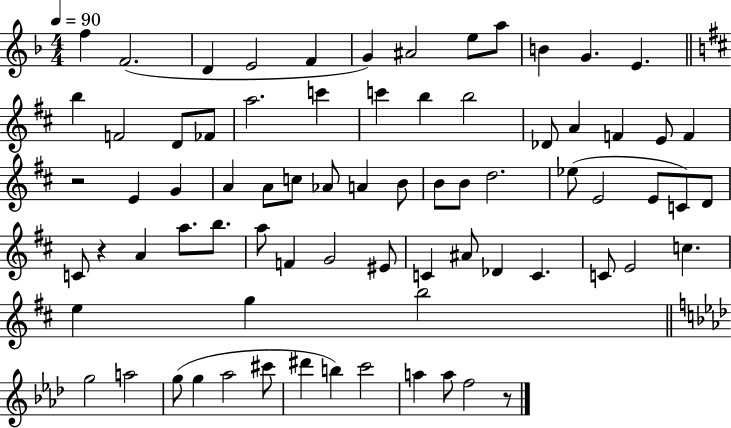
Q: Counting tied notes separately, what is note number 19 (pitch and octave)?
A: C6